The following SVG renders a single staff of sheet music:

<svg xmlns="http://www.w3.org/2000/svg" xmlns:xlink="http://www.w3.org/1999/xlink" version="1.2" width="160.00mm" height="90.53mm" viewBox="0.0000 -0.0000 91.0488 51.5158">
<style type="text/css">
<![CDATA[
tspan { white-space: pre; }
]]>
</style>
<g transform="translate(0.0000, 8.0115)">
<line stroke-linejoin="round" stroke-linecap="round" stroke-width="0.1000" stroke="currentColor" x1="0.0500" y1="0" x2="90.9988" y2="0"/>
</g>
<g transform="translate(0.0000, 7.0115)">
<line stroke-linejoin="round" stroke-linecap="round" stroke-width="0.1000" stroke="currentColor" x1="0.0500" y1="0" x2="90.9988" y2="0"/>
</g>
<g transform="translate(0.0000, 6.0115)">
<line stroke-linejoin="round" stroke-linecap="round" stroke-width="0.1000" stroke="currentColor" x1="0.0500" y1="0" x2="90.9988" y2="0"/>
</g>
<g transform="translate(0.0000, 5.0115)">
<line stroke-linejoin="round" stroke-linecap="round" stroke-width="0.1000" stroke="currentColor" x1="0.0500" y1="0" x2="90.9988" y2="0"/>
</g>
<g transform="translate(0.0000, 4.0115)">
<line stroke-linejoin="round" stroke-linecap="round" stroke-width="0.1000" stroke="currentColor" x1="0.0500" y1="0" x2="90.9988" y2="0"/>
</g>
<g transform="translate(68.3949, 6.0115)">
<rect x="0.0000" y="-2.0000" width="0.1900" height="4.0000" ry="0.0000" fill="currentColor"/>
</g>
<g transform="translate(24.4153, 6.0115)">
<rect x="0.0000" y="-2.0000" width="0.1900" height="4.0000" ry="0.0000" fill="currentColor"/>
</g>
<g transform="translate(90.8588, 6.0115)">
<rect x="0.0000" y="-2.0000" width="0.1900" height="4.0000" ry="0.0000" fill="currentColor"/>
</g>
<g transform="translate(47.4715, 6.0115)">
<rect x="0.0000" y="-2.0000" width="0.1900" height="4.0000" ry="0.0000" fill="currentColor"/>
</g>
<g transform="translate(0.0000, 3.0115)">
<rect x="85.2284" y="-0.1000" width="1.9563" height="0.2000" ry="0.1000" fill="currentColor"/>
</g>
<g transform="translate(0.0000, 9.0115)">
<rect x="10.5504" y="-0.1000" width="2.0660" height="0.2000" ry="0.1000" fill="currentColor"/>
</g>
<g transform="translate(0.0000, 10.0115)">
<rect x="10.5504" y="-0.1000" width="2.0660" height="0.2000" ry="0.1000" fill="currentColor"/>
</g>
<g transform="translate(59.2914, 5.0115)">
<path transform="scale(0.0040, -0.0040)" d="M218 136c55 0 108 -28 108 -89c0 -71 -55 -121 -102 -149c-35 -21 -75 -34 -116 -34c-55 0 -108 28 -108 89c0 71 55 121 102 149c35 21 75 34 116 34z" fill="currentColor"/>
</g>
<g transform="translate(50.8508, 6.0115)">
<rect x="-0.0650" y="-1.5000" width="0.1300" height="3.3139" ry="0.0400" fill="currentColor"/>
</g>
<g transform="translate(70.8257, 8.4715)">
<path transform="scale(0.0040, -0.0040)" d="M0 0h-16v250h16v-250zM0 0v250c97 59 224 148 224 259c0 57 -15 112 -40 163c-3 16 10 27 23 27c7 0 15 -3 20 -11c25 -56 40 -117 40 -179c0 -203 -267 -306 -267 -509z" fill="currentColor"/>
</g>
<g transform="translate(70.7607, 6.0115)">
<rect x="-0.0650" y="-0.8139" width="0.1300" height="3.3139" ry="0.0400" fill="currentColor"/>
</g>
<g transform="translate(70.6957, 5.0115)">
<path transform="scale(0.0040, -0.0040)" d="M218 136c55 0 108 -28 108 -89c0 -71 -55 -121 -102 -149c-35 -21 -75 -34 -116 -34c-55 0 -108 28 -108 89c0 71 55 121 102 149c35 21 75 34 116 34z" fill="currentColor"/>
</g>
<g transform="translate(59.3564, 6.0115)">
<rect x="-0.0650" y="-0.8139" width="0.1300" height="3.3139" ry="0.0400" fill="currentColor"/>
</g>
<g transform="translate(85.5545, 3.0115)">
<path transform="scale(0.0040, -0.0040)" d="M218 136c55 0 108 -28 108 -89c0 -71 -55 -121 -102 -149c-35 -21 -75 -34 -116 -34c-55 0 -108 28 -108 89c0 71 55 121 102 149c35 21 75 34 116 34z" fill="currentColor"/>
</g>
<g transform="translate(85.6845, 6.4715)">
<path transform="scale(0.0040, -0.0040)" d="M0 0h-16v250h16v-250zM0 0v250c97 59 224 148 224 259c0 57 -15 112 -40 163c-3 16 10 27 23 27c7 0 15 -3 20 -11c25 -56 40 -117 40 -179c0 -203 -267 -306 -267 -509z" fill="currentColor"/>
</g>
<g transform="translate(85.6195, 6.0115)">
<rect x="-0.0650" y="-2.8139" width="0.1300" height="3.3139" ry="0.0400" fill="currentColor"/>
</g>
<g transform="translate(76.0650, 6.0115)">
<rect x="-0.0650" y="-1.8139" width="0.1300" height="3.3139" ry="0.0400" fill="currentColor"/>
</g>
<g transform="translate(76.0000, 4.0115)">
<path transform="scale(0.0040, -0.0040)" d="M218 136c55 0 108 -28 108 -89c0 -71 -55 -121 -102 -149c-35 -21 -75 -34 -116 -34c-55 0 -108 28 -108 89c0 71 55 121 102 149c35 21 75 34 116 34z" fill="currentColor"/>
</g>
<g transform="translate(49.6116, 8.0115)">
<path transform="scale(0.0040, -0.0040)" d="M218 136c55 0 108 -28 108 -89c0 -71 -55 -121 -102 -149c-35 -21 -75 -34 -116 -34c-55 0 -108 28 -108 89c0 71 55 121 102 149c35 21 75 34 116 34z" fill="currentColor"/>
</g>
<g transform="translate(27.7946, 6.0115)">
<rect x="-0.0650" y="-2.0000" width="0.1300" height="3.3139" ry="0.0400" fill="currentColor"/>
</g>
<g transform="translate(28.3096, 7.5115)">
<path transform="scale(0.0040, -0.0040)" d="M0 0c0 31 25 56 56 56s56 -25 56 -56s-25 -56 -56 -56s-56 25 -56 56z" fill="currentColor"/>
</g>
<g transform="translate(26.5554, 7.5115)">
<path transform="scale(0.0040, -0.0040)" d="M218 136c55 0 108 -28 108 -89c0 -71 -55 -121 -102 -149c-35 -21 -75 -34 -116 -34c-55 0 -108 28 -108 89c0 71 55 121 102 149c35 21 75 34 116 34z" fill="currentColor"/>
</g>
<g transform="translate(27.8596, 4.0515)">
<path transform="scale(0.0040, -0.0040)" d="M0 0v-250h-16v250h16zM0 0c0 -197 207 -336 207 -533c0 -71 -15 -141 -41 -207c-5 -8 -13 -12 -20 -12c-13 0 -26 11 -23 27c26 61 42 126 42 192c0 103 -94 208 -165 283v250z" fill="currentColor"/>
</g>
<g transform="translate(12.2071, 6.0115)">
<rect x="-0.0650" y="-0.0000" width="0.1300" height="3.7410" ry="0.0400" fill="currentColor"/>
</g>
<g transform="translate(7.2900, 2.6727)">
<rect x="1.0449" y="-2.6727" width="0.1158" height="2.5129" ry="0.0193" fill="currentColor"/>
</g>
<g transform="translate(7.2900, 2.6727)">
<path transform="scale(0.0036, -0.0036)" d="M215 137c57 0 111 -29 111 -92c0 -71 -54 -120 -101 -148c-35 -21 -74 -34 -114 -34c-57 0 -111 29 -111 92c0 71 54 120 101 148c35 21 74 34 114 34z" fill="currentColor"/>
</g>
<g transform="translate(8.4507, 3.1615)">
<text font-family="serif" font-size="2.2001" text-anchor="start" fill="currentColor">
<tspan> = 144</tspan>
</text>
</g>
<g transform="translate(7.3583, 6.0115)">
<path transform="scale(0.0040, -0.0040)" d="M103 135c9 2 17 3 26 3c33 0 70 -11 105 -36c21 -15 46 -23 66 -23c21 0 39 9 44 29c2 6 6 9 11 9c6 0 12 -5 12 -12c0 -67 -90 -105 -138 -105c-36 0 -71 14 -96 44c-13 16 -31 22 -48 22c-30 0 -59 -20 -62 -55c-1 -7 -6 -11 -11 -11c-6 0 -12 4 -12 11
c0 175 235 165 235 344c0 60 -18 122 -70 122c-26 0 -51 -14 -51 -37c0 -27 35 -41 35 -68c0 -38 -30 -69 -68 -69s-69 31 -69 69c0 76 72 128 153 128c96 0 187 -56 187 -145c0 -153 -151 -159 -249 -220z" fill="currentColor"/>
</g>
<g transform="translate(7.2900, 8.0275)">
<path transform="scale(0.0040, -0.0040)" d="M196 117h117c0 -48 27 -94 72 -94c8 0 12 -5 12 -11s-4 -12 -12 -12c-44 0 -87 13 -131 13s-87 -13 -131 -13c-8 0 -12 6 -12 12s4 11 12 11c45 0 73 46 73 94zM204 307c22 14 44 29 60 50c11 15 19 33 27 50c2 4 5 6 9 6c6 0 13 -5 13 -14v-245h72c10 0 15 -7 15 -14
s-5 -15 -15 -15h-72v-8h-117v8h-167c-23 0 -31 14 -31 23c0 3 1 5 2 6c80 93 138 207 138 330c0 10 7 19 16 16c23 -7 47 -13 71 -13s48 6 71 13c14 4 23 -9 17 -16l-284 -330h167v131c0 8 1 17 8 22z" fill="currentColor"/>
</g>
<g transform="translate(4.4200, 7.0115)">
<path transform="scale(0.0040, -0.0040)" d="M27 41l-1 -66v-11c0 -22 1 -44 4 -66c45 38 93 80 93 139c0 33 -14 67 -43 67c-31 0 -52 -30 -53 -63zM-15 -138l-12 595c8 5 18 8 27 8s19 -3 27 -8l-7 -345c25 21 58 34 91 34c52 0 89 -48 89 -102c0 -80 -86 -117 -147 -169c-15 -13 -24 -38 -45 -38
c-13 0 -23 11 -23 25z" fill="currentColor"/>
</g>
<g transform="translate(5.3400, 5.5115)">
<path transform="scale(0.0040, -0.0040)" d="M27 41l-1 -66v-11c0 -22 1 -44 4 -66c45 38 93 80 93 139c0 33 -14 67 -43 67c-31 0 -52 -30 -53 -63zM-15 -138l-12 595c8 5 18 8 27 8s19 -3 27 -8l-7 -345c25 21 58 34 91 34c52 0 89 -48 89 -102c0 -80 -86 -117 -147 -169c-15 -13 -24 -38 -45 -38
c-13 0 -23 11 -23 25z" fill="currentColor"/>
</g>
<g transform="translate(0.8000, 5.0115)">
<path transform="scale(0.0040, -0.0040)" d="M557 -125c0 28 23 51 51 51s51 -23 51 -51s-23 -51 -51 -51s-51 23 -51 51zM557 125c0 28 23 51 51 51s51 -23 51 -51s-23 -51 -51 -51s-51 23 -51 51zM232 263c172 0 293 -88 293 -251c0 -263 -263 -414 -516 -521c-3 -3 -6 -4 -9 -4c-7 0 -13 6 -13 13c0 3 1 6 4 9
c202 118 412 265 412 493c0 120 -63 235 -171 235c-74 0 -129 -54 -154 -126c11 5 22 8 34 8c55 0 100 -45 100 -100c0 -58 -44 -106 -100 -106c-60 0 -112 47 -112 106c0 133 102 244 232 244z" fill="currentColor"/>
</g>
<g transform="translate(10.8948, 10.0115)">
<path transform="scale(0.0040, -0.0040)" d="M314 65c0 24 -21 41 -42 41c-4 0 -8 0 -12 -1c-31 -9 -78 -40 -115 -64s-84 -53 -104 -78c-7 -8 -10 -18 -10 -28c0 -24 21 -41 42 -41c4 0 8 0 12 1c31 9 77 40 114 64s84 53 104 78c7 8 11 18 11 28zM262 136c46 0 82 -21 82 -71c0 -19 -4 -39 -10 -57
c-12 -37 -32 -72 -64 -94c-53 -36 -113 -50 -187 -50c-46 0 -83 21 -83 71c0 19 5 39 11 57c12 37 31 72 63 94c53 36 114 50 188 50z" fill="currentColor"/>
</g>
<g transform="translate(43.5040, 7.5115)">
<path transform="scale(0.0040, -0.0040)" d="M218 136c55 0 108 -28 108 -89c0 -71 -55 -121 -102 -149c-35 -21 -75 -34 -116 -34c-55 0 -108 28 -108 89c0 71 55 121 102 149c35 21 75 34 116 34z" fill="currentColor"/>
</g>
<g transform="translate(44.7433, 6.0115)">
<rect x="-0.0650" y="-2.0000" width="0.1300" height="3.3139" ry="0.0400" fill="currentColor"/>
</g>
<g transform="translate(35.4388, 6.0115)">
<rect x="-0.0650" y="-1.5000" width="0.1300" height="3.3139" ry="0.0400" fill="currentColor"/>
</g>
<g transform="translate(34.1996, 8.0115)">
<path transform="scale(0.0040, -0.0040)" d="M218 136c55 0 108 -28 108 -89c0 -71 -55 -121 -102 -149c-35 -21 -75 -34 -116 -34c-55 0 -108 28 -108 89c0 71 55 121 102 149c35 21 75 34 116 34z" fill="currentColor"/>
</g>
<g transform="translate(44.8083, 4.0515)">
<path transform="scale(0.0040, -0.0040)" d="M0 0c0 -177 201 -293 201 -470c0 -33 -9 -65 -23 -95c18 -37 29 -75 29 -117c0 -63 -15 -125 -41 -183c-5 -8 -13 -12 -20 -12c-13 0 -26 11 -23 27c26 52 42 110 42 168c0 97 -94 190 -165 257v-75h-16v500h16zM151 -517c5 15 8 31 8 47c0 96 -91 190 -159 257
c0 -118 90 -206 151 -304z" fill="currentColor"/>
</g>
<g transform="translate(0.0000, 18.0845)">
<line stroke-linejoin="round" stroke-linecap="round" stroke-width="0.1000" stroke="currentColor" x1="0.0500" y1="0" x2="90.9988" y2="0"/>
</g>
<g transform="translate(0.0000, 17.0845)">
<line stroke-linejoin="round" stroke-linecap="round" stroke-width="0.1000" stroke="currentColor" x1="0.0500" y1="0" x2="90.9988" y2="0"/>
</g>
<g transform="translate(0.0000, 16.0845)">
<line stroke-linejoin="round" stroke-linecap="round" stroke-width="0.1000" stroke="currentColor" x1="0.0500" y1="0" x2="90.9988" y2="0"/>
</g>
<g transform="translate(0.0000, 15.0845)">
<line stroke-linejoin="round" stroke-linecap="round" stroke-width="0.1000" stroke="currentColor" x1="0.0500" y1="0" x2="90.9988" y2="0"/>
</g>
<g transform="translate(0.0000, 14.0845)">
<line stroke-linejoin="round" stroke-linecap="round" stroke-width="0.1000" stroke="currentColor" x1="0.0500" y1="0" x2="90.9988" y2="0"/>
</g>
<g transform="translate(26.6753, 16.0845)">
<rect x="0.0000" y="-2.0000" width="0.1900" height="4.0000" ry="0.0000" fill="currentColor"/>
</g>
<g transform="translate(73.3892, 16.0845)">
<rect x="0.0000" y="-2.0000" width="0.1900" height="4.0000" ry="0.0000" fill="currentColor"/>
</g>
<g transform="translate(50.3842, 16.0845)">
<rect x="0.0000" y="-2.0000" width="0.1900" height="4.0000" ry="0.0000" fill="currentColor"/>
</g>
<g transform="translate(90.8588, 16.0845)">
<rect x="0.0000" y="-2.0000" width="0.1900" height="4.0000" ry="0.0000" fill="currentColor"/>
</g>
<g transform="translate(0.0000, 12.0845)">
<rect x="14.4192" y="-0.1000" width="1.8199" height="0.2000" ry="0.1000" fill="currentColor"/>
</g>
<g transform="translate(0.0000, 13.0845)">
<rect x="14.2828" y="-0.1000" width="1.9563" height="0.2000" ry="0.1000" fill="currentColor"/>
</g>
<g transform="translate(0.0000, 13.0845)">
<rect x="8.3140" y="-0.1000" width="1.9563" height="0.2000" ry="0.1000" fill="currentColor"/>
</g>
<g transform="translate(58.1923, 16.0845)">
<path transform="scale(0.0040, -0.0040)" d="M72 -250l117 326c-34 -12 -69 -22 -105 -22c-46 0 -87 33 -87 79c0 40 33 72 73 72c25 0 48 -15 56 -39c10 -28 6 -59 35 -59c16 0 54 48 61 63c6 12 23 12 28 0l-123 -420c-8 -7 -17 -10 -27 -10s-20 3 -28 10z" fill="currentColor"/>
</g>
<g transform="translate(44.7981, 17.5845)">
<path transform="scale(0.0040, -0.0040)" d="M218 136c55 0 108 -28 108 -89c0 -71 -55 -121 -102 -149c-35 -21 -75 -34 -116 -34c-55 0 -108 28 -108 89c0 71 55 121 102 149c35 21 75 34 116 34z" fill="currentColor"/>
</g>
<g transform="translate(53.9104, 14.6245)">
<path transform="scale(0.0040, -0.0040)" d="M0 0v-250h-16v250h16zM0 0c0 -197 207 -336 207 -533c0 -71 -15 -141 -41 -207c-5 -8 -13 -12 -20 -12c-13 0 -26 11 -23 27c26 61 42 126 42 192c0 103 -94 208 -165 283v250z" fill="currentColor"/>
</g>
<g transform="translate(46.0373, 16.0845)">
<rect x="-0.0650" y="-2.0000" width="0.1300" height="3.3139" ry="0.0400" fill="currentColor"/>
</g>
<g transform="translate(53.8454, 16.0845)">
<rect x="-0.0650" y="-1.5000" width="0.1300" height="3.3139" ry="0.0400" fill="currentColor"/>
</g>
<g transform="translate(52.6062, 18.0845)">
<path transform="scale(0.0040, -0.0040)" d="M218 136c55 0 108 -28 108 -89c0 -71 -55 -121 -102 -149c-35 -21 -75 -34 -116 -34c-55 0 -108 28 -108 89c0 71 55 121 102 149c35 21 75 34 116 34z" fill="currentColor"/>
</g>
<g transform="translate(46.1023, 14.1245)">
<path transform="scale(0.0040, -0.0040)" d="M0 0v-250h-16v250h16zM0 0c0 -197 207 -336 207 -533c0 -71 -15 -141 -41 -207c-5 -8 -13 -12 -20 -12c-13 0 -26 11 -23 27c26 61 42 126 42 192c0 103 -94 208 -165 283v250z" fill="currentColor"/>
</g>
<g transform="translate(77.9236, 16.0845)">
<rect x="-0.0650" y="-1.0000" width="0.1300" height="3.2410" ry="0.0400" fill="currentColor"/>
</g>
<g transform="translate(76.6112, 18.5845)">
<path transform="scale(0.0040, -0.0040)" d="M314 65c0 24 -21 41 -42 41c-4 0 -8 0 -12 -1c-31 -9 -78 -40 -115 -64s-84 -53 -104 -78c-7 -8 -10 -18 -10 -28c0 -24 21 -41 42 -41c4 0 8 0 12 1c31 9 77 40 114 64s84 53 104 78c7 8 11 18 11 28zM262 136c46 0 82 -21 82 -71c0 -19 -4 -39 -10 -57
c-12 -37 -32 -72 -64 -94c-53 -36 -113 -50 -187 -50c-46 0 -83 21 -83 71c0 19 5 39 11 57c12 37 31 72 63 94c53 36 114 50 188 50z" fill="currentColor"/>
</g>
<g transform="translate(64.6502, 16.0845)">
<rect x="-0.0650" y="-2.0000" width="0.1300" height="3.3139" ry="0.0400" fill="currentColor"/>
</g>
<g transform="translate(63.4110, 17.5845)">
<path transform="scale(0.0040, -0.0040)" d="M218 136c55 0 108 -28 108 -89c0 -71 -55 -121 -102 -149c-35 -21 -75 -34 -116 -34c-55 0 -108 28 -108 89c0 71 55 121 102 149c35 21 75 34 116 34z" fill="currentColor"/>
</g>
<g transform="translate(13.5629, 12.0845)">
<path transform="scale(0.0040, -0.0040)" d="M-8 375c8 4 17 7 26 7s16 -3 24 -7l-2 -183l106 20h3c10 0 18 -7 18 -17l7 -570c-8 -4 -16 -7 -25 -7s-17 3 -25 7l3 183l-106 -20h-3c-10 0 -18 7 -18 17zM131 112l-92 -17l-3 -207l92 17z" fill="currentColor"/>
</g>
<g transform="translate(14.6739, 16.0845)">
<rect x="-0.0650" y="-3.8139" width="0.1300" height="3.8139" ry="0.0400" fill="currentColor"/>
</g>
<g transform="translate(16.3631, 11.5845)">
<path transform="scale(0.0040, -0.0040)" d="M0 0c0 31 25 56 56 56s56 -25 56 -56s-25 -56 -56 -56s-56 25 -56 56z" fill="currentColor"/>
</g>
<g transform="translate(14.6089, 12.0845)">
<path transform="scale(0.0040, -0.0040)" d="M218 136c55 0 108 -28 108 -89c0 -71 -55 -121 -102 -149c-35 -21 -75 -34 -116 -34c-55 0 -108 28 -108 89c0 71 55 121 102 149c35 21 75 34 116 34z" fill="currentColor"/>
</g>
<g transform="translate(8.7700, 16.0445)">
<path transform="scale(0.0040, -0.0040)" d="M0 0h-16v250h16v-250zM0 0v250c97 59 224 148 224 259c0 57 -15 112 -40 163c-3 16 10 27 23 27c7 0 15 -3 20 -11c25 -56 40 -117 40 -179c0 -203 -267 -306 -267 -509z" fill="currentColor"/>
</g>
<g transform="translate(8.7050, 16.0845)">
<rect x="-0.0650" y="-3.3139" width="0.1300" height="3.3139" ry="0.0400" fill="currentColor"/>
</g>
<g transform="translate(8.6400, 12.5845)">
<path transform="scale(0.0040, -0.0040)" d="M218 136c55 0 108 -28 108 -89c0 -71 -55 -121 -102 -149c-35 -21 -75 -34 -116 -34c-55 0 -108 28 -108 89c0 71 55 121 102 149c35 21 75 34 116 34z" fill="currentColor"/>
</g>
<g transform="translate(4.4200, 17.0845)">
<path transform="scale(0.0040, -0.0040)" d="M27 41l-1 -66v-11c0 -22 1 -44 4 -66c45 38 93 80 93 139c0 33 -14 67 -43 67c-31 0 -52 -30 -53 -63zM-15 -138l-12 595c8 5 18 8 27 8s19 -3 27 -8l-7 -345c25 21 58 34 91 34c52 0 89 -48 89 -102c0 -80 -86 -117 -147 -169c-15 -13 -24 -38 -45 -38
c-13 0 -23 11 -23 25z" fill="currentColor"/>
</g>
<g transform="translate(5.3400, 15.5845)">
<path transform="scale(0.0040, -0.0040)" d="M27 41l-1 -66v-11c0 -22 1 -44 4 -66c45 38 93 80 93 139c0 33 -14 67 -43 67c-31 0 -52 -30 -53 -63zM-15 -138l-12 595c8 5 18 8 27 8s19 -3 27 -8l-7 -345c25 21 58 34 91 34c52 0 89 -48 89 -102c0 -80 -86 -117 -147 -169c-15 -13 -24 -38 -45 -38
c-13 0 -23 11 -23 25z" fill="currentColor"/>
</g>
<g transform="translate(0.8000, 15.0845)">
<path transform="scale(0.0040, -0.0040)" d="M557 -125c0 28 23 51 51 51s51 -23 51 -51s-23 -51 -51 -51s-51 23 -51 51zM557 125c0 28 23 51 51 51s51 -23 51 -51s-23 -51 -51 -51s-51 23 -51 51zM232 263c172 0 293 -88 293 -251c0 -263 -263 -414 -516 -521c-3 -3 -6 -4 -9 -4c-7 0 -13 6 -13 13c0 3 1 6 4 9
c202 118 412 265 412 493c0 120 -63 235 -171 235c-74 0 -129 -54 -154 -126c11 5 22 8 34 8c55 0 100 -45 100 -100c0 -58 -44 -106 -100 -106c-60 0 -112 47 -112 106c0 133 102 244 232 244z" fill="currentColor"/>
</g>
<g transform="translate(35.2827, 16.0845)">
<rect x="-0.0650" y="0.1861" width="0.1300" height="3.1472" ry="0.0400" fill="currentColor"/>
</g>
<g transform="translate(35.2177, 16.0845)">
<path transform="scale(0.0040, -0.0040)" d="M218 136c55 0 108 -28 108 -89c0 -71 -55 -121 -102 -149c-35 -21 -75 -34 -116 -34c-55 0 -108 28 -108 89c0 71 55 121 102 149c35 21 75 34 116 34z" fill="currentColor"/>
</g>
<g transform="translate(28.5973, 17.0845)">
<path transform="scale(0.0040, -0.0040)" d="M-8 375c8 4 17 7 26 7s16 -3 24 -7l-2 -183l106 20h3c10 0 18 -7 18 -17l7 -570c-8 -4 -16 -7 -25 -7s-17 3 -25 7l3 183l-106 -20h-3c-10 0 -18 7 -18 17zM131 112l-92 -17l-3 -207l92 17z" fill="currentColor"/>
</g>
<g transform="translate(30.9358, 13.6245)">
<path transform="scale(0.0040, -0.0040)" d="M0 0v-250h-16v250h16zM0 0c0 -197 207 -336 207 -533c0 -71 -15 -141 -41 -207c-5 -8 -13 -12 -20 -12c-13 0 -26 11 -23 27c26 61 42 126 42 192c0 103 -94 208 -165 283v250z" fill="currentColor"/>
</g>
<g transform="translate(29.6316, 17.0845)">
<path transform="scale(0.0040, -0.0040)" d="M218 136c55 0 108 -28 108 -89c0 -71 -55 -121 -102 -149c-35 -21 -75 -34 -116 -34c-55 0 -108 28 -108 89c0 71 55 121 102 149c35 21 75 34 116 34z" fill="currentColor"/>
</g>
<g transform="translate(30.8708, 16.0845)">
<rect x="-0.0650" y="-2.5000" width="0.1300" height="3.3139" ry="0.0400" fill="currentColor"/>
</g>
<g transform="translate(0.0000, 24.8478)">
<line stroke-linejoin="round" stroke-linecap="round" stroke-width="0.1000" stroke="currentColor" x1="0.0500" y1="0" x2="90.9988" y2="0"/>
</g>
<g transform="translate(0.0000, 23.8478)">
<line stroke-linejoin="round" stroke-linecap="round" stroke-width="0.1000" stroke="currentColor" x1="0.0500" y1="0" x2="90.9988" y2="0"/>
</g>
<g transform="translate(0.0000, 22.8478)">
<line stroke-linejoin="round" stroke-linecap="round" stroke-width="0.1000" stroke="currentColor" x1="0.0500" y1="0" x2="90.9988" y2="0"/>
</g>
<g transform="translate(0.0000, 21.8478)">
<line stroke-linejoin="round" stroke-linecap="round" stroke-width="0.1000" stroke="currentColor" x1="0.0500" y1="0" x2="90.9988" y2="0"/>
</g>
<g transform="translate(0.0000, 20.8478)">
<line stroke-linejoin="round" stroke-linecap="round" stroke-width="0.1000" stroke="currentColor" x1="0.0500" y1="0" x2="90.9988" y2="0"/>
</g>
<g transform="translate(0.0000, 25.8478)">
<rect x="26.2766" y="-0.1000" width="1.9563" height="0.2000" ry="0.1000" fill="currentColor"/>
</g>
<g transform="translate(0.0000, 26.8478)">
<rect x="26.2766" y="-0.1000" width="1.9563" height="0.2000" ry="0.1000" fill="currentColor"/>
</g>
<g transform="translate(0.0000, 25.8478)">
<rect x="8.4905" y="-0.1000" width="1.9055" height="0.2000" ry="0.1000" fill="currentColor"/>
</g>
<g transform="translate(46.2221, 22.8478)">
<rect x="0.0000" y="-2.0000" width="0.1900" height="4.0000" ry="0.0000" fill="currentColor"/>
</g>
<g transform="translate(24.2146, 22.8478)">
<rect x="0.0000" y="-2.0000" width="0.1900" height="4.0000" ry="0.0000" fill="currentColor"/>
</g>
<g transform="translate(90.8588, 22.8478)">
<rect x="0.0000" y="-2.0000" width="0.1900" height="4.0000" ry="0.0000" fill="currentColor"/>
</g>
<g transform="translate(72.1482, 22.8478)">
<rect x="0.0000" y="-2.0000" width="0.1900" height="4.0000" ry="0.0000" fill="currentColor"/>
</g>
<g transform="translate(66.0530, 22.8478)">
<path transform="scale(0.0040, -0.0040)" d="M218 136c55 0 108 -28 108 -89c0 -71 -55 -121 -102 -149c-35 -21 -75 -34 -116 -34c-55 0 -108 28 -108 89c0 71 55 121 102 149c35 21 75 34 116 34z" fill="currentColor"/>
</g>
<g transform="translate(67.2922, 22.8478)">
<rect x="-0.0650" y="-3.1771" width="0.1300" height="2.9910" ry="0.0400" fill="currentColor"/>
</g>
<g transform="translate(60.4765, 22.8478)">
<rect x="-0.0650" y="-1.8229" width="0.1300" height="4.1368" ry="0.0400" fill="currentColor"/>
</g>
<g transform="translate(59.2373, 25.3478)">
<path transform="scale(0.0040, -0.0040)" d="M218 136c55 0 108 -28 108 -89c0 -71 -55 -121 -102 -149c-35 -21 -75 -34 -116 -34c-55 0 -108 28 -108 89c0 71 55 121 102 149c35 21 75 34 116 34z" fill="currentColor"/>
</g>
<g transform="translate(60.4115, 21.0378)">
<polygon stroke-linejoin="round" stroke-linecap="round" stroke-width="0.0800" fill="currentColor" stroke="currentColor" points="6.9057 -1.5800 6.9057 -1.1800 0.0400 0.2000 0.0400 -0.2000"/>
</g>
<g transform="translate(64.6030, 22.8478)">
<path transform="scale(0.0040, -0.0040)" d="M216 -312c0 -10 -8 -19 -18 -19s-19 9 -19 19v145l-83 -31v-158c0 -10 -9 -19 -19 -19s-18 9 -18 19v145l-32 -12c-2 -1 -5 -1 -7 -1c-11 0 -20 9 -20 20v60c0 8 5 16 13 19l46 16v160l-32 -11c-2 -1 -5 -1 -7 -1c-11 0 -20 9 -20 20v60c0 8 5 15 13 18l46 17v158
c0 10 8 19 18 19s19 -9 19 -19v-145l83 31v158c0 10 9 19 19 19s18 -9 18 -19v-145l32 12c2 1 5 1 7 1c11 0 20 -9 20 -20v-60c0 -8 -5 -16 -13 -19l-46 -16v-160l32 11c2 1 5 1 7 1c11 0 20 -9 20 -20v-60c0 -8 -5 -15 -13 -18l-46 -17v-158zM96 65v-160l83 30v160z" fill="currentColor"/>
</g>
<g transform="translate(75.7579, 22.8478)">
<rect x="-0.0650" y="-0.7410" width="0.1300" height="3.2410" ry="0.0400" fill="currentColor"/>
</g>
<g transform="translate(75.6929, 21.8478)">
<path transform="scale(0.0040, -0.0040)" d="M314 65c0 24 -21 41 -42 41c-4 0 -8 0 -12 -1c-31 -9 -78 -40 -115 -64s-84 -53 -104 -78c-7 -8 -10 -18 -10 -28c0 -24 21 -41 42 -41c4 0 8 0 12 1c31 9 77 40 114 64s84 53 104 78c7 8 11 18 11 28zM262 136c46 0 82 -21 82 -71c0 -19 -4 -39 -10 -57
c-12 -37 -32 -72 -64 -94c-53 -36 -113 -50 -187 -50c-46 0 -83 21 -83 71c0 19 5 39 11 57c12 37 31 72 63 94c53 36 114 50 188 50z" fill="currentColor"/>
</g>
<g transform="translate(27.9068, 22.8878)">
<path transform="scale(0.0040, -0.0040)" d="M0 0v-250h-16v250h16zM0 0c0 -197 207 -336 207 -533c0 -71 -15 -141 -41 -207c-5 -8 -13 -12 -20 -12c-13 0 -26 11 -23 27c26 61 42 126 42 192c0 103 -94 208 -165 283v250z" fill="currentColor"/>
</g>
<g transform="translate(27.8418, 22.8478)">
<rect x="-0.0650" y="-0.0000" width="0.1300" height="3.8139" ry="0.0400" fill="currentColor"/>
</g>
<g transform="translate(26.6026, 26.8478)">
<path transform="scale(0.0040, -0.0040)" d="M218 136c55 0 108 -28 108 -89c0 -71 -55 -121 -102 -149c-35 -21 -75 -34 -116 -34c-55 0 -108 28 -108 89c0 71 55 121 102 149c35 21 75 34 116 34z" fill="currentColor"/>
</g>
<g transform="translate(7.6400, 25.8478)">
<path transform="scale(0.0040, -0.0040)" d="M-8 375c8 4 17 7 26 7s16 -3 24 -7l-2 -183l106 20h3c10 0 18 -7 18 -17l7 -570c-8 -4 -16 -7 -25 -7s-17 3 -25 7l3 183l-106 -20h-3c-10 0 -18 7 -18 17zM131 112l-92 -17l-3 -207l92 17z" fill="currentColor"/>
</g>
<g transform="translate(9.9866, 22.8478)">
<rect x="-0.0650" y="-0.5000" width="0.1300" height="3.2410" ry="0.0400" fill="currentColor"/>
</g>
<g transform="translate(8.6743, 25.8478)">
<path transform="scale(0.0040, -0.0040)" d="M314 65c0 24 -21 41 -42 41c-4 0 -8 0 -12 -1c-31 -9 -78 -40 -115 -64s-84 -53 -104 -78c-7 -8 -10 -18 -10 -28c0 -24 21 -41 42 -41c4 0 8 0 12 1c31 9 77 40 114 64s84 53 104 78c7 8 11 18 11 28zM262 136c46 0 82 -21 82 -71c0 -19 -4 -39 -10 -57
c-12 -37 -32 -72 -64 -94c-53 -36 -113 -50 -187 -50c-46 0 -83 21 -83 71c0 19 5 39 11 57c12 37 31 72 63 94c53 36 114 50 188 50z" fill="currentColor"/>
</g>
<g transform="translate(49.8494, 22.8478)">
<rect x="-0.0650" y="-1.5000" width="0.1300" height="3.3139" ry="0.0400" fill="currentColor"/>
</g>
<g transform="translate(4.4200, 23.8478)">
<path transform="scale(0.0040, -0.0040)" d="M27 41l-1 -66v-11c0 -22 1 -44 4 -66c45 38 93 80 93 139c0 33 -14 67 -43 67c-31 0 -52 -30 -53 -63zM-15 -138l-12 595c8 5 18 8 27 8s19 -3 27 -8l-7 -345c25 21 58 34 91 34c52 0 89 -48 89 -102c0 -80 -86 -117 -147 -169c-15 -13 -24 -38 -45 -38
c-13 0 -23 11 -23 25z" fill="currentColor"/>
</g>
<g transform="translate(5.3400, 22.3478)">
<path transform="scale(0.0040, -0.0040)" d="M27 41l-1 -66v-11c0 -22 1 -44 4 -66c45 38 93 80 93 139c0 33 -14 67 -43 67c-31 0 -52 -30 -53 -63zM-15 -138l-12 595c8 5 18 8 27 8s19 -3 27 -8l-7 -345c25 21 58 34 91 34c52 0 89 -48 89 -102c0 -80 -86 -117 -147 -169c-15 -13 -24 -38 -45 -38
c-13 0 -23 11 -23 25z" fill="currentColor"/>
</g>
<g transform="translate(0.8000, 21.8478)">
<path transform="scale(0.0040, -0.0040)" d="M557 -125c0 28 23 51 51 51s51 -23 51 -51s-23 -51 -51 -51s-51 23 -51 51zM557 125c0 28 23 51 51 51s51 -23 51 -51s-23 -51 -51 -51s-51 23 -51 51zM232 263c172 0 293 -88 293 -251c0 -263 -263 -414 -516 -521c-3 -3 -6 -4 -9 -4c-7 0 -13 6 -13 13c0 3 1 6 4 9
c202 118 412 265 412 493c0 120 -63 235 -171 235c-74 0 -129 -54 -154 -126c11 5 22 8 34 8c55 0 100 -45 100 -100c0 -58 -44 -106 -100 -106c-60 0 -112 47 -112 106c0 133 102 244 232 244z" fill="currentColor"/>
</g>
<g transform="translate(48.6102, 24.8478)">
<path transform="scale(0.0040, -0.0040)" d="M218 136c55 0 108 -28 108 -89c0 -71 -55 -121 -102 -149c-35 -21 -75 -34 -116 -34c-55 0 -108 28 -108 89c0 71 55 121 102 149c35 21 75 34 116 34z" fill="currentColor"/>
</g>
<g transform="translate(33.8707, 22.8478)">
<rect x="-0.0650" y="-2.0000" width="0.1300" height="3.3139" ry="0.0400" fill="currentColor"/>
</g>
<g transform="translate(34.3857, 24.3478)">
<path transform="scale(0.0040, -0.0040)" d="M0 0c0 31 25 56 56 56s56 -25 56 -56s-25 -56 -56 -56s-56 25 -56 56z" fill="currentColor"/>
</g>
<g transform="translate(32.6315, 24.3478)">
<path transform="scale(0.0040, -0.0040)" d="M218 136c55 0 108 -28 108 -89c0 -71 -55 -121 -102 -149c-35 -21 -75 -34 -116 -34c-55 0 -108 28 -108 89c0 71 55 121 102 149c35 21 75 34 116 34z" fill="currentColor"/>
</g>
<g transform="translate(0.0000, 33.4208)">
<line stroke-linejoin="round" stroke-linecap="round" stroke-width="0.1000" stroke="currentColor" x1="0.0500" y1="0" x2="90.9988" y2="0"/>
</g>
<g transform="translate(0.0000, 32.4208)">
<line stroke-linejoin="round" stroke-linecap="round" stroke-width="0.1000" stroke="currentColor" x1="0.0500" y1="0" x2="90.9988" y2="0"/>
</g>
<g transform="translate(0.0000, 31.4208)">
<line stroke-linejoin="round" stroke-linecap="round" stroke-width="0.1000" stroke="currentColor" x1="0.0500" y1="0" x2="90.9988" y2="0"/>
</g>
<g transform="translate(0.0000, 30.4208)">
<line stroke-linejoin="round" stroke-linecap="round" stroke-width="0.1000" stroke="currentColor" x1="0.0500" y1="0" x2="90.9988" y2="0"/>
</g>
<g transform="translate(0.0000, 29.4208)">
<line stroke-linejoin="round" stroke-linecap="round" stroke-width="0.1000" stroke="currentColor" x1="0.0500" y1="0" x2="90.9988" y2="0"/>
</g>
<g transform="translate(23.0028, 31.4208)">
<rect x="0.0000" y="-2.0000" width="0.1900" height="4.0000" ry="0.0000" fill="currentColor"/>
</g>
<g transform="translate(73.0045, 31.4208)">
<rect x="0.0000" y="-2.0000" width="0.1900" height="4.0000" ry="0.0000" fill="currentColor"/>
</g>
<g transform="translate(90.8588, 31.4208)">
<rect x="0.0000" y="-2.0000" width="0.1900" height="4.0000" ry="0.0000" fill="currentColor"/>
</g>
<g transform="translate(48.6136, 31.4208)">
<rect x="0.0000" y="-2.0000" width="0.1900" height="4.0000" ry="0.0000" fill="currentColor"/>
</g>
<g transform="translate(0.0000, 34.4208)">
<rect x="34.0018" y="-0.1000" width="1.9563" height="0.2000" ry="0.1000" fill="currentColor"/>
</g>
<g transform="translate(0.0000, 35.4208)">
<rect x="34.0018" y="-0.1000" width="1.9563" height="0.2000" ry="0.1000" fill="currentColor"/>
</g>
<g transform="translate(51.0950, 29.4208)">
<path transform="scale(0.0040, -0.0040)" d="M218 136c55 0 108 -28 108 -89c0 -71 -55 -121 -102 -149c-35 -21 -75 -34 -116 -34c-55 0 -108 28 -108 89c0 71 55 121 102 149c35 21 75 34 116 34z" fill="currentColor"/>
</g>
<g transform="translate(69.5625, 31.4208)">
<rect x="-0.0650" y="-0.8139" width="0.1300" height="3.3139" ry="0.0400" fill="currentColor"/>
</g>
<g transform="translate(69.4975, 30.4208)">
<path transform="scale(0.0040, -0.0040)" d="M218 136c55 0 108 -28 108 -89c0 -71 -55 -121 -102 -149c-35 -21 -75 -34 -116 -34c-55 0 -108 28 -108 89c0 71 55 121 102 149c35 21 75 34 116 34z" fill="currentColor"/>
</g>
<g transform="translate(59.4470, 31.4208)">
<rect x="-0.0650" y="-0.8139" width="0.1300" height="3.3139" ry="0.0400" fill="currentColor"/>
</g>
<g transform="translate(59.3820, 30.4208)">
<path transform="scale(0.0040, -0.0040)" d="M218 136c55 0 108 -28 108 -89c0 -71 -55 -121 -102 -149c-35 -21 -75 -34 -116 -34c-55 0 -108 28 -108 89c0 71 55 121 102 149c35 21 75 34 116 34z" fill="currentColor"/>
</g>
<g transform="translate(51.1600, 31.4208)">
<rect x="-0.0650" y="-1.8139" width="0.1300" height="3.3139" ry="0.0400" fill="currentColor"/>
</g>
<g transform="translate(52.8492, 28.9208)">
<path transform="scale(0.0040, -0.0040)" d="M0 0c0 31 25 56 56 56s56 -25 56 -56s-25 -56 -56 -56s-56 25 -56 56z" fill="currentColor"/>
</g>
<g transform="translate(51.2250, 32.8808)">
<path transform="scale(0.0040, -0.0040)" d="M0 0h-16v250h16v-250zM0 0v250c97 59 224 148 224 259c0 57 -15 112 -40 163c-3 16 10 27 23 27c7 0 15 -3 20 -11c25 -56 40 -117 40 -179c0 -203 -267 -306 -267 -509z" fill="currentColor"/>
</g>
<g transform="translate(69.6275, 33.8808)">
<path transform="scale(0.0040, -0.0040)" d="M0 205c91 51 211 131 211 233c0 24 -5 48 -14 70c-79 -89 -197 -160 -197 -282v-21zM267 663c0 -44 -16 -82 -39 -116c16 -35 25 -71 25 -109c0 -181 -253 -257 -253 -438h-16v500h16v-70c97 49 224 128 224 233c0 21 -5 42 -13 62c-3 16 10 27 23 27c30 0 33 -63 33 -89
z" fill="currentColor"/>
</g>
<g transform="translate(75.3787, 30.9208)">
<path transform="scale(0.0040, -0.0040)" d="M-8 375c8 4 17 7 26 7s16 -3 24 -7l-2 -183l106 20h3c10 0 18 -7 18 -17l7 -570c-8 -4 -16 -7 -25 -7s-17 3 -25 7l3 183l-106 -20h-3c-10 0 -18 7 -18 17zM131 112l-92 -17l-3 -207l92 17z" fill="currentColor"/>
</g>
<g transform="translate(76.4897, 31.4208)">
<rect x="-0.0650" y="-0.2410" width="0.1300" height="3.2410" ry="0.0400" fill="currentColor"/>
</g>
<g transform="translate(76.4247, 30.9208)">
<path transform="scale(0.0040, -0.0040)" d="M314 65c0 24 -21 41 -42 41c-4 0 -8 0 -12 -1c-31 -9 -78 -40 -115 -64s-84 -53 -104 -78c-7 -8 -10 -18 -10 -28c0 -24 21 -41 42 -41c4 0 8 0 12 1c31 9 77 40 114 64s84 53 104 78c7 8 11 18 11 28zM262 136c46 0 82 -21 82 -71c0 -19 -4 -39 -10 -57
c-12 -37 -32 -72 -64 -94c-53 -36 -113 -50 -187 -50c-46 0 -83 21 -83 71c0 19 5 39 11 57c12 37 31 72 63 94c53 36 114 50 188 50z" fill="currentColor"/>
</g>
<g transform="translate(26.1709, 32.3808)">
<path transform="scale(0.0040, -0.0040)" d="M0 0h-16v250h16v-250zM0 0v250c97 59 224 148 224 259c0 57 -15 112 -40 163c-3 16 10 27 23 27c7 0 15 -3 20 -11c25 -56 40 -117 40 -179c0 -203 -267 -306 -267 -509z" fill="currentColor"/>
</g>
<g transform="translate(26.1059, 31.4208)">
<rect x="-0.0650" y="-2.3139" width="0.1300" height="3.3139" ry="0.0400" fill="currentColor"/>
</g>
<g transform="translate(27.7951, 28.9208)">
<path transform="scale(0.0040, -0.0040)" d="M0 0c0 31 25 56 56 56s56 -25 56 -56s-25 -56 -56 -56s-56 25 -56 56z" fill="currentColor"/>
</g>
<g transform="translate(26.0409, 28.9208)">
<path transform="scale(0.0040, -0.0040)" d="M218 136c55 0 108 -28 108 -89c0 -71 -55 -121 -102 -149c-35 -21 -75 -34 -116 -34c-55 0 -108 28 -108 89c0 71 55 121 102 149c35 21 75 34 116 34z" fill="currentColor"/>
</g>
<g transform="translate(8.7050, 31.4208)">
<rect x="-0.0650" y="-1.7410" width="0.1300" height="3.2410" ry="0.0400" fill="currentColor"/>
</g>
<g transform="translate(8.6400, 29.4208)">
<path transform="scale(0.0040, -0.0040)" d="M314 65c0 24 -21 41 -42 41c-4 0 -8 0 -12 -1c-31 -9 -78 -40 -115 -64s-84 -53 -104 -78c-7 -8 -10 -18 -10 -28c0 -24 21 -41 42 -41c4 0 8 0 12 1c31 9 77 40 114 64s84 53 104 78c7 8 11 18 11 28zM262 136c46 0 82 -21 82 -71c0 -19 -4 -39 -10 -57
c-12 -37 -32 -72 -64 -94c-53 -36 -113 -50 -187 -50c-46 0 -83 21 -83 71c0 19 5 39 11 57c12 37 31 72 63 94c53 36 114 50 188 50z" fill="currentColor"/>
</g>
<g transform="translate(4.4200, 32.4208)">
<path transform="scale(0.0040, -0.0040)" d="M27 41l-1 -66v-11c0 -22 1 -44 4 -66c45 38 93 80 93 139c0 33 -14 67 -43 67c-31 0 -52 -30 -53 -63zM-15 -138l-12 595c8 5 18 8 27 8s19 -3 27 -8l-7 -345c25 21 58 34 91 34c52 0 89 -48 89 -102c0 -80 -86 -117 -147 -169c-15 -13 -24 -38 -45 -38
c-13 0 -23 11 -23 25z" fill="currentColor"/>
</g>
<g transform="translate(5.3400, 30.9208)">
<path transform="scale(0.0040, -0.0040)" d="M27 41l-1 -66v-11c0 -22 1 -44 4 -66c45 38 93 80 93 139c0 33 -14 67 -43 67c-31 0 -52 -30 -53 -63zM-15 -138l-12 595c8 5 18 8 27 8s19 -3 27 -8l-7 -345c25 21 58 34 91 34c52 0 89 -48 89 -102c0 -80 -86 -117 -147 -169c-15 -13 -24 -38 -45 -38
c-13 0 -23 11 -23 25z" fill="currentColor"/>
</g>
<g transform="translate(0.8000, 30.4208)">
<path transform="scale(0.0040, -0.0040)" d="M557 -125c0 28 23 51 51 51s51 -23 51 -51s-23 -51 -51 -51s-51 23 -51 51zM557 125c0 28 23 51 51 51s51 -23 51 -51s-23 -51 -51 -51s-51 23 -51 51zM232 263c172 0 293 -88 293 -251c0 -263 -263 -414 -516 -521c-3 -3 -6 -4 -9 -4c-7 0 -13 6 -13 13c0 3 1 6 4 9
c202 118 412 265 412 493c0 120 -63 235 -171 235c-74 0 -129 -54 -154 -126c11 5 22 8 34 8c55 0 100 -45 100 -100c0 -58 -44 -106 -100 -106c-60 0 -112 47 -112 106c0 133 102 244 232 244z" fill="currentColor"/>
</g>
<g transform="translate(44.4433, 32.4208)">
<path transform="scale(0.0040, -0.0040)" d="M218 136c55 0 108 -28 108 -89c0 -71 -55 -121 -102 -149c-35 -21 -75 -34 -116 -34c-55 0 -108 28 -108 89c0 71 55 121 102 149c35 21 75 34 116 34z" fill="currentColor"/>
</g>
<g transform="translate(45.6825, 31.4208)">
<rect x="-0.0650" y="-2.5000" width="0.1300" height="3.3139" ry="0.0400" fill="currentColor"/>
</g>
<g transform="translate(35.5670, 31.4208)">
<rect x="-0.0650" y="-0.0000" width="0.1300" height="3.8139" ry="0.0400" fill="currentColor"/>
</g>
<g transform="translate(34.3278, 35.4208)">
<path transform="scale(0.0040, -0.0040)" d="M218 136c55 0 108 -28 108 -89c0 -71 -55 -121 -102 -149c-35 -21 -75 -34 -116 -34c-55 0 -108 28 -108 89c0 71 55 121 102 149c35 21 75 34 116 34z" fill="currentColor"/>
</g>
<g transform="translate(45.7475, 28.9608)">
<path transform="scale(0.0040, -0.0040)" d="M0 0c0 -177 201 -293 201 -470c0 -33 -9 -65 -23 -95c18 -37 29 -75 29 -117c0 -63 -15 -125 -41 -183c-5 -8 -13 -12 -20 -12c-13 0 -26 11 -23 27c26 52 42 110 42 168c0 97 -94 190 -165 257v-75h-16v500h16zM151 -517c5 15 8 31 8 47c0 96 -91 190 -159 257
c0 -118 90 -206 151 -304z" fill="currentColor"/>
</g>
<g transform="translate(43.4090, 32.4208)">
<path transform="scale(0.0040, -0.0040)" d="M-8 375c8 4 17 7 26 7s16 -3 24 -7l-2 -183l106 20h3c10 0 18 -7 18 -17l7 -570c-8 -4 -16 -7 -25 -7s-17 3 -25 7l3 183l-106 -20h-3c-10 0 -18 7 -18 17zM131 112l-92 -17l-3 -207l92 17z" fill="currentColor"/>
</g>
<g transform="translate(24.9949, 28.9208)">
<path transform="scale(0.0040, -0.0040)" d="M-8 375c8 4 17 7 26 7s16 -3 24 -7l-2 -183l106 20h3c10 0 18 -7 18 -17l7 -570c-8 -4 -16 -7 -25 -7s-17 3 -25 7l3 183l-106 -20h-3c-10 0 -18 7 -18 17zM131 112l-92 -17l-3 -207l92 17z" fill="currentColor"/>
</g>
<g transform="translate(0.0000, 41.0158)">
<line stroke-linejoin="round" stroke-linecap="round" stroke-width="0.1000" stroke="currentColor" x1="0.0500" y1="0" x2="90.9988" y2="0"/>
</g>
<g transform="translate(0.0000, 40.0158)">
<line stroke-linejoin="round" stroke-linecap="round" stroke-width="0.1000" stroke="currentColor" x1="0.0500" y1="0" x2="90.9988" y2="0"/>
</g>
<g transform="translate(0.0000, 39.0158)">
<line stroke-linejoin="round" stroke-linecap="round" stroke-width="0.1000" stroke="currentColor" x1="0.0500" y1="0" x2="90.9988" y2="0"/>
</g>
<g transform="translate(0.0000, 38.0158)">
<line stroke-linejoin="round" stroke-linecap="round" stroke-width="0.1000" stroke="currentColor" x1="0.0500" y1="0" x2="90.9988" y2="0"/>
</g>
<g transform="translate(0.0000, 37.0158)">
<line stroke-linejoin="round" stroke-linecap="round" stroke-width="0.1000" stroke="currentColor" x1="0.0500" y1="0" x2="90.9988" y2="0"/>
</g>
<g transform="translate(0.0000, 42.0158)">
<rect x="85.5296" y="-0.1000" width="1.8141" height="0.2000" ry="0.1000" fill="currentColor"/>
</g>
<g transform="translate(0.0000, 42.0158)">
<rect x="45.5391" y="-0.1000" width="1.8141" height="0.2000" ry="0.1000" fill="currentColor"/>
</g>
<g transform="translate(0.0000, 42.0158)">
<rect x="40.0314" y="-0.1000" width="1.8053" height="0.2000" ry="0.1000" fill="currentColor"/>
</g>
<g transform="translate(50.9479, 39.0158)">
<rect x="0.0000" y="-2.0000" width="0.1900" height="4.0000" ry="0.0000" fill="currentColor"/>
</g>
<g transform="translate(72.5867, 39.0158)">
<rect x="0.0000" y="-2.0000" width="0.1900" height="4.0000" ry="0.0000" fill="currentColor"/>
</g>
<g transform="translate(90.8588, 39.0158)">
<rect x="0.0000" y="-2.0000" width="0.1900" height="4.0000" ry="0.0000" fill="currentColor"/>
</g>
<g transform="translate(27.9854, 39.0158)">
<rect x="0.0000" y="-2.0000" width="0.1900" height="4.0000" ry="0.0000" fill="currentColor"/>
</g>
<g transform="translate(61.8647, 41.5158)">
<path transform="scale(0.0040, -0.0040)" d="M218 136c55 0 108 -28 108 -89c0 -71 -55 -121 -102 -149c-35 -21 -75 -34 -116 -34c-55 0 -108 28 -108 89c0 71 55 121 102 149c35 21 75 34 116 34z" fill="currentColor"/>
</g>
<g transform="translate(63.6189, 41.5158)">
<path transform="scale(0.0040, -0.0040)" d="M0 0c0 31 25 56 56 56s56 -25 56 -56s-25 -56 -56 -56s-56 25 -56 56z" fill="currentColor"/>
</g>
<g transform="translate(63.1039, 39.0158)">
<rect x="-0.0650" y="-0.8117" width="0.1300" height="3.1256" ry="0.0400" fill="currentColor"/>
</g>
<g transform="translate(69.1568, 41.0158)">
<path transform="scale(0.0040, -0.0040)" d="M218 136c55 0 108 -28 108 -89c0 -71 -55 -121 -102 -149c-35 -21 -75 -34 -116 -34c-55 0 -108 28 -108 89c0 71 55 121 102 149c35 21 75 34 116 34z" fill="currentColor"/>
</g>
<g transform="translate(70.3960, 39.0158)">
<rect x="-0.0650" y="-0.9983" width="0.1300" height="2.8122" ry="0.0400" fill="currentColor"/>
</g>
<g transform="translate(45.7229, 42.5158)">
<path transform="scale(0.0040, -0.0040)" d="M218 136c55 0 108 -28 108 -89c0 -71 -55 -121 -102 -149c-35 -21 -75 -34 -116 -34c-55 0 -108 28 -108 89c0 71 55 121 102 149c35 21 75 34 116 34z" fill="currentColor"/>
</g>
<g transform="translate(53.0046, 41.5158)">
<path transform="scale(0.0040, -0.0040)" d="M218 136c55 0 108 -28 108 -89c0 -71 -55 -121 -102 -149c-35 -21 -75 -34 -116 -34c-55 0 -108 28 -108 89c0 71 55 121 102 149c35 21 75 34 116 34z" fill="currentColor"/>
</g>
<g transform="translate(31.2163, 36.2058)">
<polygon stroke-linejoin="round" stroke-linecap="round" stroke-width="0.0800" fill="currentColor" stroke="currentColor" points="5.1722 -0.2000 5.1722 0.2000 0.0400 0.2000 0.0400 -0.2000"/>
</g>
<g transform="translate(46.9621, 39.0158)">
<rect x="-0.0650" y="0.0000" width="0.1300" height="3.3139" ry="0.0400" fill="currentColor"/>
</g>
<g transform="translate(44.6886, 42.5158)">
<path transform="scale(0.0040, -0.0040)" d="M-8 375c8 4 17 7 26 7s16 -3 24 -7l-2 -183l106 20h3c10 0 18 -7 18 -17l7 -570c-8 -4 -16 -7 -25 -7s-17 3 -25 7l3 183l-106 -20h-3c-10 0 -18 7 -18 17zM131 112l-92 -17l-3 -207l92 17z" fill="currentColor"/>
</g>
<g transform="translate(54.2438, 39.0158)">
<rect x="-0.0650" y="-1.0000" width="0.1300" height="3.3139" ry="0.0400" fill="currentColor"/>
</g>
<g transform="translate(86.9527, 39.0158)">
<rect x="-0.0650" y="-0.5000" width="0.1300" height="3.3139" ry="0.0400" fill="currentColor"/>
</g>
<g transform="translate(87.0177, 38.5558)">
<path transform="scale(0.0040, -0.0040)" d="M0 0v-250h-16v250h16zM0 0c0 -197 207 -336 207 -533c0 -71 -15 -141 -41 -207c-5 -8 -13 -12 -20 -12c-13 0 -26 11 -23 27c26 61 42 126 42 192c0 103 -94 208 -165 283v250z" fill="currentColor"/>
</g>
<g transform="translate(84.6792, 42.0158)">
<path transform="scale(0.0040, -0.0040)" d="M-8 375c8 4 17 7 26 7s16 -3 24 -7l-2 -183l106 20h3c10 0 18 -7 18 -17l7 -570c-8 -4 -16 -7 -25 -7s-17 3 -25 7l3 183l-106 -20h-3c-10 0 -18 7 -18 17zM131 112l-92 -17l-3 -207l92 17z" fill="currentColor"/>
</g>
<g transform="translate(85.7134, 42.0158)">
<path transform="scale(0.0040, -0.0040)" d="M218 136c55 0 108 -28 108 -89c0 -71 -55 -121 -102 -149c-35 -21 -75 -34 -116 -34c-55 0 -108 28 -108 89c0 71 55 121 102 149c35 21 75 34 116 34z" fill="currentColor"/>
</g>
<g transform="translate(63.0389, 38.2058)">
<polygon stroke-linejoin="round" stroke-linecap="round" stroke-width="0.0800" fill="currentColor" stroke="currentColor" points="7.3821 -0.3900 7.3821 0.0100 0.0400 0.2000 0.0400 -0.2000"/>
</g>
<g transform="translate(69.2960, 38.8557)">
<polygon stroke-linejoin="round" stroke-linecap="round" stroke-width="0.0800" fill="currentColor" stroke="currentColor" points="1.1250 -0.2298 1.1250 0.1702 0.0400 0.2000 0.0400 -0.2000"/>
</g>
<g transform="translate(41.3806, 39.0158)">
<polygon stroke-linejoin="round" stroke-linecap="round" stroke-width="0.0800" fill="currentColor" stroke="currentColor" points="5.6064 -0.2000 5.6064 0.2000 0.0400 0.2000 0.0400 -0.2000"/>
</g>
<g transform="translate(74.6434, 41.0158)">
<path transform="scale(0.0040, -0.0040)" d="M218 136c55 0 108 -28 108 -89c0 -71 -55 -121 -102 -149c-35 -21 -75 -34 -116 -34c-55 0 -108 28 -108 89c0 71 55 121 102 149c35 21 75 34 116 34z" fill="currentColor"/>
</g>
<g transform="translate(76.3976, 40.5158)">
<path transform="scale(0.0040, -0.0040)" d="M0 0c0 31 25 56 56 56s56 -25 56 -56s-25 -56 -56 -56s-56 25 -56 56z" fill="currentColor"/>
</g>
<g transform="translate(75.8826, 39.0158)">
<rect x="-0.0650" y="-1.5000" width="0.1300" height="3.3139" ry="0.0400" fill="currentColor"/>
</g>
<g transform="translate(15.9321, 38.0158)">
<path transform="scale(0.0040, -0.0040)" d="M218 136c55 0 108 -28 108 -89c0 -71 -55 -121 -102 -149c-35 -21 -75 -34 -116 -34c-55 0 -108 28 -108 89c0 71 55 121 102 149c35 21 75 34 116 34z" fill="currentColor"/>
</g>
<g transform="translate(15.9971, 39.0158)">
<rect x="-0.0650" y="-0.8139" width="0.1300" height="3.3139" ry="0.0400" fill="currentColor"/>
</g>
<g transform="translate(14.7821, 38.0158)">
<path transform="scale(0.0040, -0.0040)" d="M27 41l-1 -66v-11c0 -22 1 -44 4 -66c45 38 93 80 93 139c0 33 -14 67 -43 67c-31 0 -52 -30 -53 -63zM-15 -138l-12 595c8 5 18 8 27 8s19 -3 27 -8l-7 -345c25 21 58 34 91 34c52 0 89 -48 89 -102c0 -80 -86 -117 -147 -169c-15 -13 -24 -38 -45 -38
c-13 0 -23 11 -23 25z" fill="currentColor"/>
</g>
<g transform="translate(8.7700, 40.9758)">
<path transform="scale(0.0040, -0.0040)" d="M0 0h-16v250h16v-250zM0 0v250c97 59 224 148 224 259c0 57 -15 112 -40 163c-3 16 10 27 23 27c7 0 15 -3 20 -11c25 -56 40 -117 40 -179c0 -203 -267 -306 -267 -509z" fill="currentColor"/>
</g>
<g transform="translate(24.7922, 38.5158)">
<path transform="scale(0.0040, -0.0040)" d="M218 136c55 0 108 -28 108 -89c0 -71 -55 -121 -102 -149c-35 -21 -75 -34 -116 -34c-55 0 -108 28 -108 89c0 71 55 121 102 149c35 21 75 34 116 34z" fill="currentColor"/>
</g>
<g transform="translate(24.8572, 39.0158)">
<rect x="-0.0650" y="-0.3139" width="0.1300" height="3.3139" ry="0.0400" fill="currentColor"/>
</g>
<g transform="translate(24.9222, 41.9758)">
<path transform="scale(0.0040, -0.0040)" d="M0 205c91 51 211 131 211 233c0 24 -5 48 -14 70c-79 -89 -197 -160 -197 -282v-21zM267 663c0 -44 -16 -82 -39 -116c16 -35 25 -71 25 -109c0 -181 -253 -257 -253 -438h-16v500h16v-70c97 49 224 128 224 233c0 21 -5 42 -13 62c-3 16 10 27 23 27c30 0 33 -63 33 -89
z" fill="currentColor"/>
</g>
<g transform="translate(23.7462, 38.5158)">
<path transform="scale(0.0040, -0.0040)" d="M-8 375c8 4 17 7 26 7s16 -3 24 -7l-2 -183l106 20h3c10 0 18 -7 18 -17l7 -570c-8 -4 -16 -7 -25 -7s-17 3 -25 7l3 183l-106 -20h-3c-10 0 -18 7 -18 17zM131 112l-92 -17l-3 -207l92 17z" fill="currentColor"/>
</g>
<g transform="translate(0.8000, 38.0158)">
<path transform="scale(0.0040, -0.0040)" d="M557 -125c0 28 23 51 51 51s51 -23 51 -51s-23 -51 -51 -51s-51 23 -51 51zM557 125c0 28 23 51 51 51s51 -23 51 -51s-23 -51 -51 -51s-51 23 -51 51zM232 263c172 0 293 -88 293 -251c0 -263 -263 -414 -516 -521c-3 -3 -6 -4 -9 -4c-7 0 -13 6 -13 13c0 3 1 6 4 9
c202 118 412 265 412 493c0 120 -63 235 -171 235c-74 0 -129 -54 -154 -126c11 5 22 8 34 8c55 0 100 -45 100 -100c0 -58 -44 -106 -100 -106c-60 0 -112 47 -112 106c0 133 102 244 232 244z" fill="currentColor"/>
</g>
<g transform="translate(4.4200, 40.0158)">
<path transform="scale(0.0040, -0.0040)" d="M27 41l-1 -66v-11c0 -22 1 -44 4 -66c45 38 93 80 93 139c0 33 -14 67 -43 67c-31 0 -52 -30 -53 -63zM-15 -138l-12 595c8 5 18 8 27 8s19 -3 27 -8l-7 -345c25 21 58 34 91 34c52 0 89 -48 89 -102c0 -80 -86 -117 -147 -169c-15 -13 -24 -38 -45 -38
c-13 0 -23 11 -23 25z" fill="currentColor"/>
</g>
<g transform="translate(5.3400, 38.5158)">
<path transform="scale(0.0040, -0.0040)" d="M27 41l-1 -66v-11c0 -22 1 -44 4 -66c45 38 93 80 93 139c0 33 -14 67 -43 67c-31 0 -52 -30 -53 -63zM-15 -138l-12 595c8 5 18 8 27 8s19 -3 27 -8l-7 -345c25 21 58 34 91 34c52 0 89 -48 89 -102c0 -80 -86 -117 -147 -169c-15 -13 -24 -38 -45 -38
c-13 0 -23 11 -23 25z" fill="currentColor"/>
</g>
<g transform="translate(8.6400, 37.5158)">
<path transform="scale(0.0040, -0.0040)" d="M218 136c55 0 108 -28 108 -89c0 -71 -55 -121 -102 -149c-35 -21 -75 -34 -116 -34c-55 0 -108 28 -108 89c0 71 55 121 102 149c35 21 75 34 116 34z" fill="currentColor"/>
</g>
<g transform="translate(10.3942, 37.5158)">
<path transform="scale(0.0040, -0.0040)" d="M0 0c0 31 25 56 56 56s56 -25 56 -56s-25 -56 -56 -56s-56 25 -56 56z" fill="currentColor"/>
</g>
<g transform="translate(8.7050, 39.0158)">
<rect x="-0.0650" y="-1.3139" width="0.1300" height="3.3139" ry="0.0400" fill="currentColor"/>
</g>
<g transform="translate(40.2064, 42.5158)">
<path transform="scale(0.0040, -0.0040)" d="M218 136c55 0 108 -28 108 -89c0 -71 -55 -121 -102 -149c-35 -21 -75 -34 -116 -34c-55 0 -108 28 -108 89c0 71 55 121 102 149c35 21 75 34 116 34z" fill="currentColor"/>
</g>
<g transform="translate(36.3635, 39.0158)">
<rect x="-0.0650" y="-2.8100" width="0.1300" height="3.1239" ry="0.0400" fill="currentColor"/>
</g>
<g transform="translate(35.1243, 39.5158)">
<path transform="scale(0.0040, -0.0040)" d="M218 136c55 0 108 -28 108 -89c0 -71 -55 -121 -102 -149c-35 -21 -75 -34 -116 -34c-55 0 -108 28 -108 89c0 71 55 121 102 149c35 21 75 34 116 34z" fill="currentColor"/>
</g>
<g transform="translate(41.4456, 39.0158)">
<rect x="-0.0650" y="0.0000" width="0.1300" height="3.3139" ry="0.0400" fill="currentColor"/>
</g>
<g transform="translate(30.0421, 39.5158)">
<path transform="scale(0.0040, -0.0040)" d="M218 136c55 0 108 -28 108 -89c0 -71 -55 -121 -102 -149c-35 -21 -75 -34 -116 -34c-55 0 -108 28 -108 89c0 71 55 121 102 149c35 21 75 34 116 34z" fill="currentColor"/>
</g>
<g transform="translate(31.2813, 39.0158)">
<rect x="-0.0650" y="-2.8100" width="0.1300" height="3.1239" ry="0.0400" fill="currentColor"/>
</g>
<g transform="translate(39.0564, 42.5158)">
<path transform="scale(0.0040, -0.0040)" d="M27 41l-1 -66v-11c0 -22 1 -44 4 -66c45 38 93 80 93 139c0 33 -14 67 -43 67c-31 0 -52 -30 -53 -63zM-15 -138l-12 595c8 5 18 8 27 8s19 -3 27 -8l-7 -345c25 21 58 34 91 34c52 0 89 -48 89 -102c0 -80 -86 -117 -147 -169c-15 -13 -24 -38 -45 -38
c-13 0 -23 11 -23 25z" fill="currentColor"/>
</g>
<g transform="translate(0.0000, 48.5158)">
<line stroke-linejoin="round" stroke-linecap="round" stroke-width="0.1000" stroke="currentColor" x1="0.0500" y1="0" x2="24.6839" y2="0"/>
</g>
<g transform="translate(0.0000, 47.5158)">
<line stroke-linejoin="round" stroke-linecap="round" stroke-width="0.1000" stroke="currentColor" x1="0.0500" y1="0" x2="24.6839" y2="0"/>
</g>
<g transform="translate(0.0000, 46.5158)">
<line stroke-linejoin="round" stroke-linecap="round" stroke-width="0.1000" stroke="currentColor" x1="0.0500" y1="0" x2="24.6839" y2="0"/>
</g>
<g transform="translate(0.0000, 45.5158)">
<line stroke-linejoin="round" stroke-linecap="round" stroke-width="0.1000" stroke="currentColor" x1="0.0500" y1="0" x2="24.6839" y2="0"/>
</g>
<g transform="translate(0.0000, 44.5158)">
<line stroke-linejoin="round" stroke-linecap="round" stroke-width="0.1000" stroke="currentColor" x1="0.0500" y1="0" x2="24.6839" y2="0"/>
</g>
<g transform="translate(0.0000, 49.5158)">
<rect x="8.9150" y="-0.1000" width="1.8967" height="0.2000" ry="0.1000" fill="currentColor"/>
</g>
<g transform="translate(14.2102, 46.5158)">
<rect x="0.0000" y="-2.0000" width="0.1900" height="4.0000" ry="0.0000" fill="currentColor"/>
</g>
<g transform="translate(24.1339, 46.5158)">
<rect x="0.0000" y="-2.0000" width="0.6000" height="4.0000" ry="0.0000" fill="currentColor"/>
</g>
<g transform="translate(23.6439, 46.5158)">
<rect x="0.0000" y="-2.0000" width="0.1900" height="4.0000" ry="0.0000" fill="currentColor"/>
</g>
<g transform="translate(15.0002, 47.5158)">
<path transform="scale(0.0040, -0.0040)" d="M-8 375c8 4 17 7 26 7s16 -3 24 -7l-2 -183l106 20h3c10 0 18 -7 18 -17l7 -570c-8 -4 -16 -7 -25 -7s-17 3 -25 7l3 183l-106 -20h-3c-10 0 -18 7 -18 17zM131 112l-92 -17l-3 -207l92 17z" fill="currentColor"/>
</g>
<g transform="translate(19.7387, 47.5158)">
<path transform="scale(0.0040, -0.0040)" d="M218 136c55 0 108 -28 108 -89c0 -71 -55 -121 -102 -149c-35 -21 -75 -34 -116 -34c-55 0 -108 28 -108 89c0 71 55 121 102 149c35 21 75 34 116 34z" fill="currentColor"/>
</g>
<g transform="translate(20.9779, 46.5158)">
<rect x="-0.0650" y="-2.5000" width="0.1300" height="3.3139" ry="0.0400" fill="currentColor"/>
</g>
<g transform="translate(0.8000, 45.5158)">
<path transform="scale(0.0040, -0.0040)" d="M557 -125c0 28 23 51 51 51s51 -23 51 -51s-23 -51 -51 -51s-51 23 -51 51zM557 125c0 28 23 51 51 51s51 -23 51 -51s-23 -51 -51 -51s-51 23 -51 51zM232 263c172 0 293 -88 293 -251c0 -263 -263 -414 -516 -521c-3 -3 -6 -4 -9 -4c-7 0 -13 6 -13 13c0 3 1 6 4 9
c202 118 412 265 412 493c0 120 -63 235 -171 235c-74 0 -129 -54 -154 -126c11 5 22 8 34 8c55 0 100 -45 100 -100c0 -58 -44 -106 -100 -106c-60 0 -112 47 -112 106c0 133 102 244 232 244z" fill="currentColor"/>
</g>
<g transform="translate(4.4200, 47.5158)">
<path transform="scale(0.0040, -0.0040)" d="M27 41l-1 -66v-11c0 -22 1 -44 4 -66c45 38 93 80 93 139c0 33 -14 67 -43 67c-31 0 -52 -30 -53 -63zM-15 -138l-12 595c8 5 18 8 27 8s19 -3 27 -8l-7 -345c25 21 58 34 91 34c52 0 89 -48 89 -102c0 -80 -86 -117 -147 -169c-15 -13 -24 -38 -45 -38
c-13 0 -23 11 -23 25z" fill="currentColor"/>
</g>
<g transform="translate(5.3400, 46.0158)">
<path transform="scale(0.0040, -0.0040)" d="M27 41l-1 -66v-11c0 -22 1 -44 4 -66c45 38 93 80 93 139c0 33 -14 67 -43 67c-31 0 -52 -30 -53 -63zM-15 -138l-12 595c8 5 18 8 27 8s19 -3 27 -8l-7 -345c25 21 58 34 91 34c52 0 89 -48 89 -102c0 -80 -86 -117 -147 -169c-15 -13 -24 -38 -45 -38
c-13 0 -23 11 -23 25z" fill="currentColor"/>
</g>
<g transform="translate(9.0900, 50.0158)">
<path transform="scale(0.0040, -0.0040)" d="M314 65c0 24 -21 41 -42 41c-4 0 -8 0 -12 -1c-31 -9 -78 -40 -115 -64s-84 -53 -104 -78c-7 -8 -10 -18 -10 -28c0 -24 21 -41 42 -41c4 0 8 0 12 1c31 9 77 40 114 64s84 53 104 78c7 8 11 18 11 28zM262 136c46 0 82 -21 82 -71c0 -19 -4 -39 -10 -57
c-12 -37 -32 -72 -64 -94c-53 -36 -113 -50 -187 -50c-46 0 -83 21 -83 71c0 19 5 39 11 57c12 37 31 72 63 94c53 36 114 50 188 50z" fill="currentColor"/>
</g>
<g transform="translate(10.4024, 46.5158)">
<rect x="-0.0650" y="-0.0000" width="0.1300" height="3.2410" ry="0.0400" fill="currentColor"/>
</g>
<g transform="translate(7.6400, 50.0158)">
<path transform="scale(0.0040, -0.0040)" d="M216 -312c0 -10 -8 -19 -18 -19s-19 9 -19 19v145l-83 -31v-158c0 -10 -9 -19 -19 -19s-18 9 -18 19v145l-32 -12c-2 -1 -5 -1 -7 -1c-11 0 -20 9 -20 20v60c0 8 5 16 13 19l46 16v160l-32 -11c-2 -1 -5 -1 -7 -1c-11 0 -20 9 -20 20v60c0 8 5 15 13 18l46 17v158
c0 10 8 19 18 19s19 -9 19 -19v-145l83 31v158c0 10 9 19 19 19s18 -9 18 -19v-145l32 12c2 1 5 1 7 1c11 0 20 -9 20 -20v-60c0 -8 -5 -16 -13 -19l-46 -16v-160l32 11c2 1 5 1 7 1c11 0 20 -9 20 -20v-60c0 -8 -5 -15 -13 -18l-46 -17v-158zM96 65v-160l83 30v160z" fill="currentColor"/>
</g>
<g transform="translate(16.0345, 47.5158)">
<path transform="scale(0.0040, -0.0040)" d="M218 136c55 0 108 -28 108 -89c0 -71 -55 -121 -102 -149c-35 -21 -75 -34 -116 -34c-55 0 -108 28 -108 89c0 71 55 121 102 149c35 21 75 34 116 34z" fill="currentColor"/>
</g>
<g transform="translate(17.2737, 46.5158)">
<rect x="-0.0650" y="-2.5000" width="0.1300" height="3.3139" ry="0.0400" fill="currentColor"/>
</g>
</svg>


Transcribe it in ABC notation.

X:1
T:
M:2/4
L:1/8
Q:1/4=144
K:Bb clef=bass
C,,4 | A,,3/2 G,,2 A,,/2 | G,,2 F,2 | F, A,2 C |
D =E3 | =B,, D,2 A,, | G,, z A,,2 | F,,4 |
=E,,4 | C,, A,,3 | G,,2 F,, ^D, | F,4 |
A,4 | =B,3/2 C,,2 =B,,/2 | A,3/2 F,2 F,/2 | =E,4 |
G,3/2 _F,2 =E,/2 | C, C, _D,, =D,, | F,,2 F,,3/2 G,,/2 | G,,3 =E,, |
^D,,4 | =B,,2 =B,,2 |]